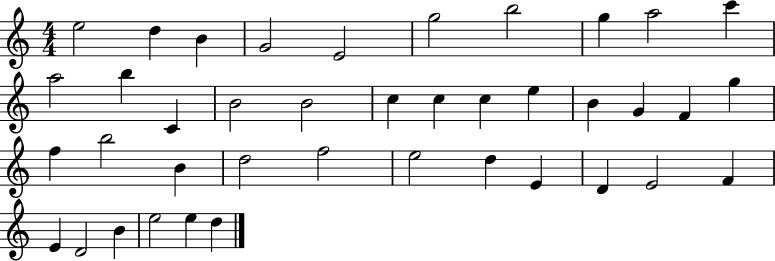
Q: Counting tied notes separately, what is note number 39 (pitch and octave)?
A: E5